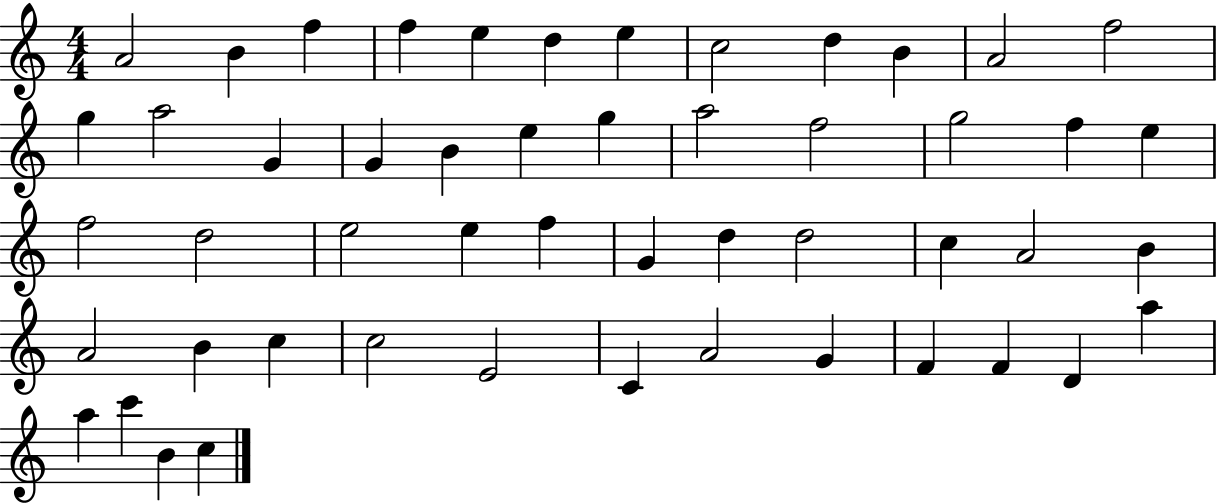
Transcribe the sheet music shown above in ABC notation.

X:1
T:
M:4/4
L:1/8
K:C
A4 B2 f2 | f2 e2 d2 e2 | c4 d2 B2 | A4 f4 |
g2 a4 G2 | G2 B2 e2 g2 | a4 f4 | g4 f2 e2 |
f4 d4 | e4 e2 f2 | G2 d2 d4 | c2 A4 B2 |
A4 B2 c2 | c4 E4 | C2 A4 G2 | F2 F2 D2 a2 |
a2 c'2 B2 c2 |]